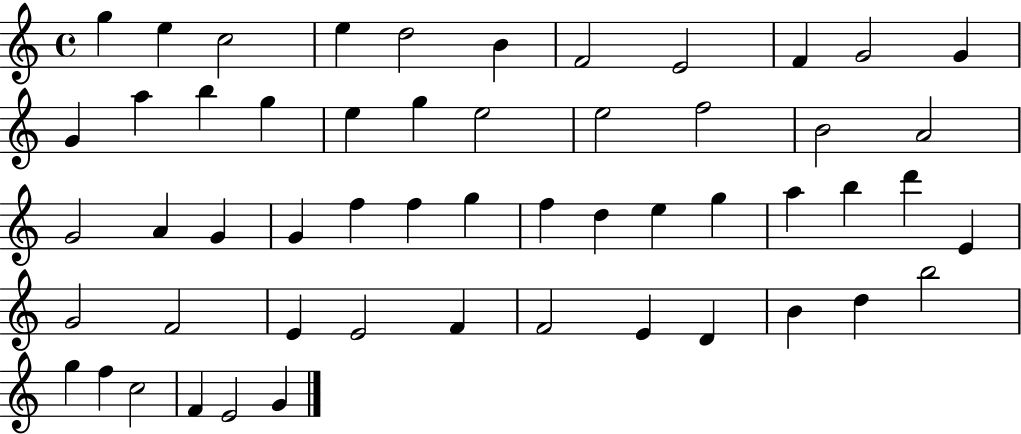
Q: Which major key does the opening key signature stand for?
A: C major